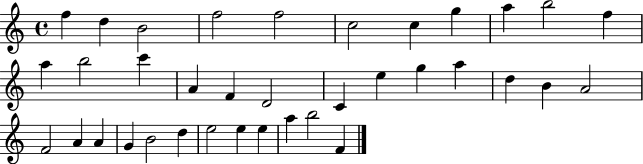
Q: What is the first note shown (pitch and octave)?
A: F5